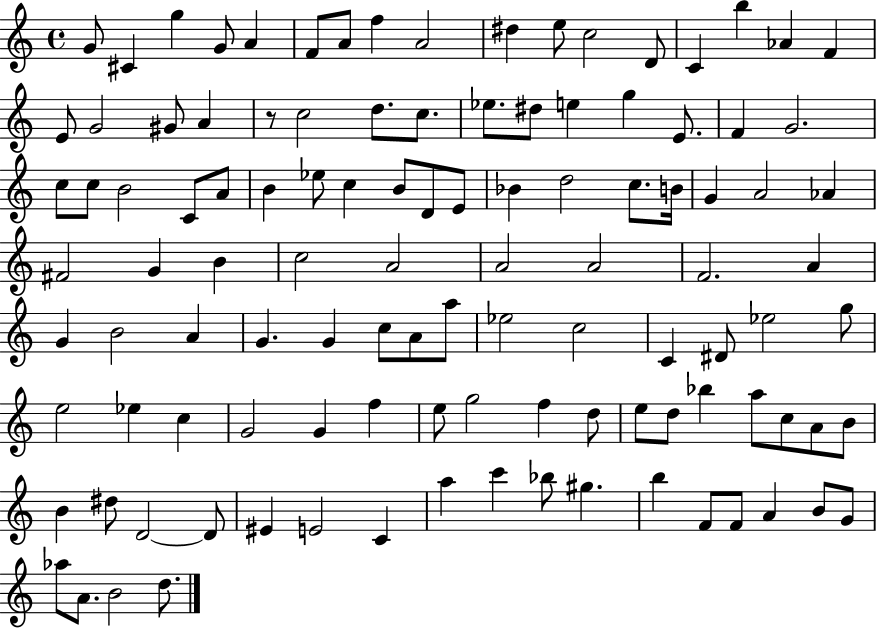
{
  \clef treble
  \time 4/4
  \defaultTimeSignature
  \key c \major
  g'8 cis'4 g''4 g'8 a'4 | f'8 a'8 f''4 a'2 | dis''4 e''8 c''2 d'8 | c'4 b''4 aes'4 f'4 | \break e'8 g'2 gis'8 a'4 | r8 c''2 d''8. c''8. | ees''8. dis''8 e''4 g''4 e'8. | f'4 g'2. | \break c''8 c''8 b'2 c'8 a'8 | b'4 ees''8 c''4 b'8 d'8 e'8 | bes'4 d''2 c''8. b'16 | g'4 a'2 aes'4 | \break fis'2 g'4 b'4 | c''2 a'2 | a'2 a'2 | f'2. a'4 | \break g'4 b'2 a'4 | g'4. g'4 c''8 a'8 a''8 | ees''2 c''2 | c'4 dis'8 ees''2 g''8 | \break e''2 ees''4 c''4 | g'2 g'4 f''4 | e''8 g''2 f''4 d''8 | e''8 d''8 bes''4 a''8 c''8 a'8 b'8 | \break b'4 dis''8 d'2~ d'8 | eis'4 e'2 c'4 | a''4 c'''4 bes''8 gis''4. | b''4 f'8 f'8 a'4 b'8 g'8 | \break aes''8 a'8. b'2 d''8. | \bar "|."
}